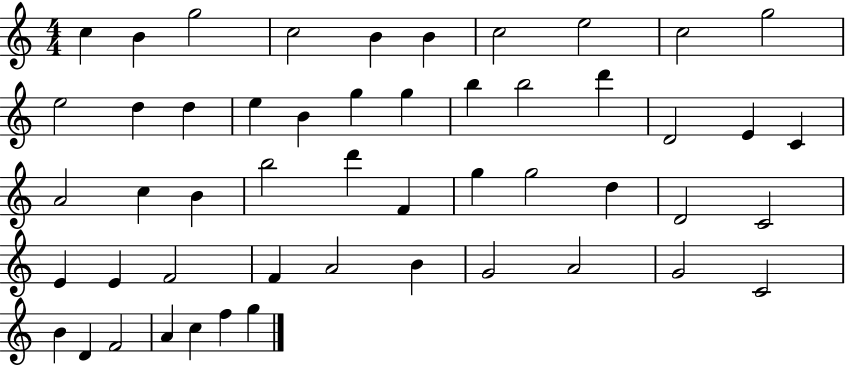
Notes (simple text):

C5/q B4/q G5/h C5/h B4/q B4/q C5/h E5/h C5/h G5/h E5/h D5/q D5/q E5/q B4/q G5/q G5/q B5/q B5/h D6/q D4/h E4/q C4/q A4/h C5/q B4/q B5/h D6/q F4/q G5/q G5/h D5/q D4/h C4/h E4/q E4/q F4/h F4/q A4/h B4/q G4/h A4/h G4/h C4/h B4/q D4/q F4/h A4/q C5/q F5/q G5/q